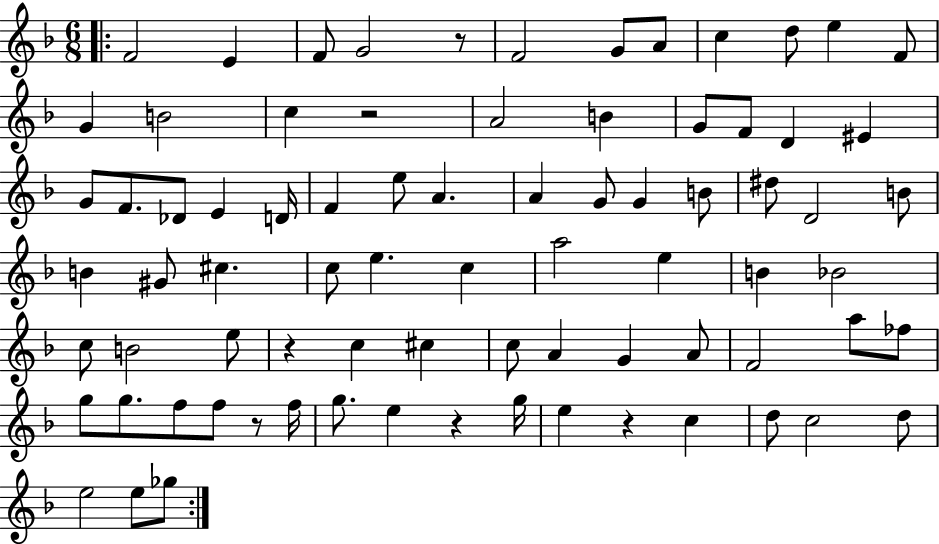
X:1
T:
M:6/8
L:1/8
K:F
|: F4 E2 | F G4 z | F4 G A | c2 d e2 F |
G2 =B4 | c2 z4 | A4 =B2 | G F D2 ^E2 |
G F3/2 _D E2 =D/2 | F2 e A3 | A2 G G2 =B | ^d =D4 =B |
=B2 ^G ^c3 | c e3 c2 | a4 e2 | =B2 _B4 |
c =B4 e | z2 c2 ^c2 | c A2 G2 A | F4 a _f |
g g3/2 f f z f/2 | g3/2 e2 z2 g/2 | e2 z2 c2 | d c4 d |
e4 e _g :|